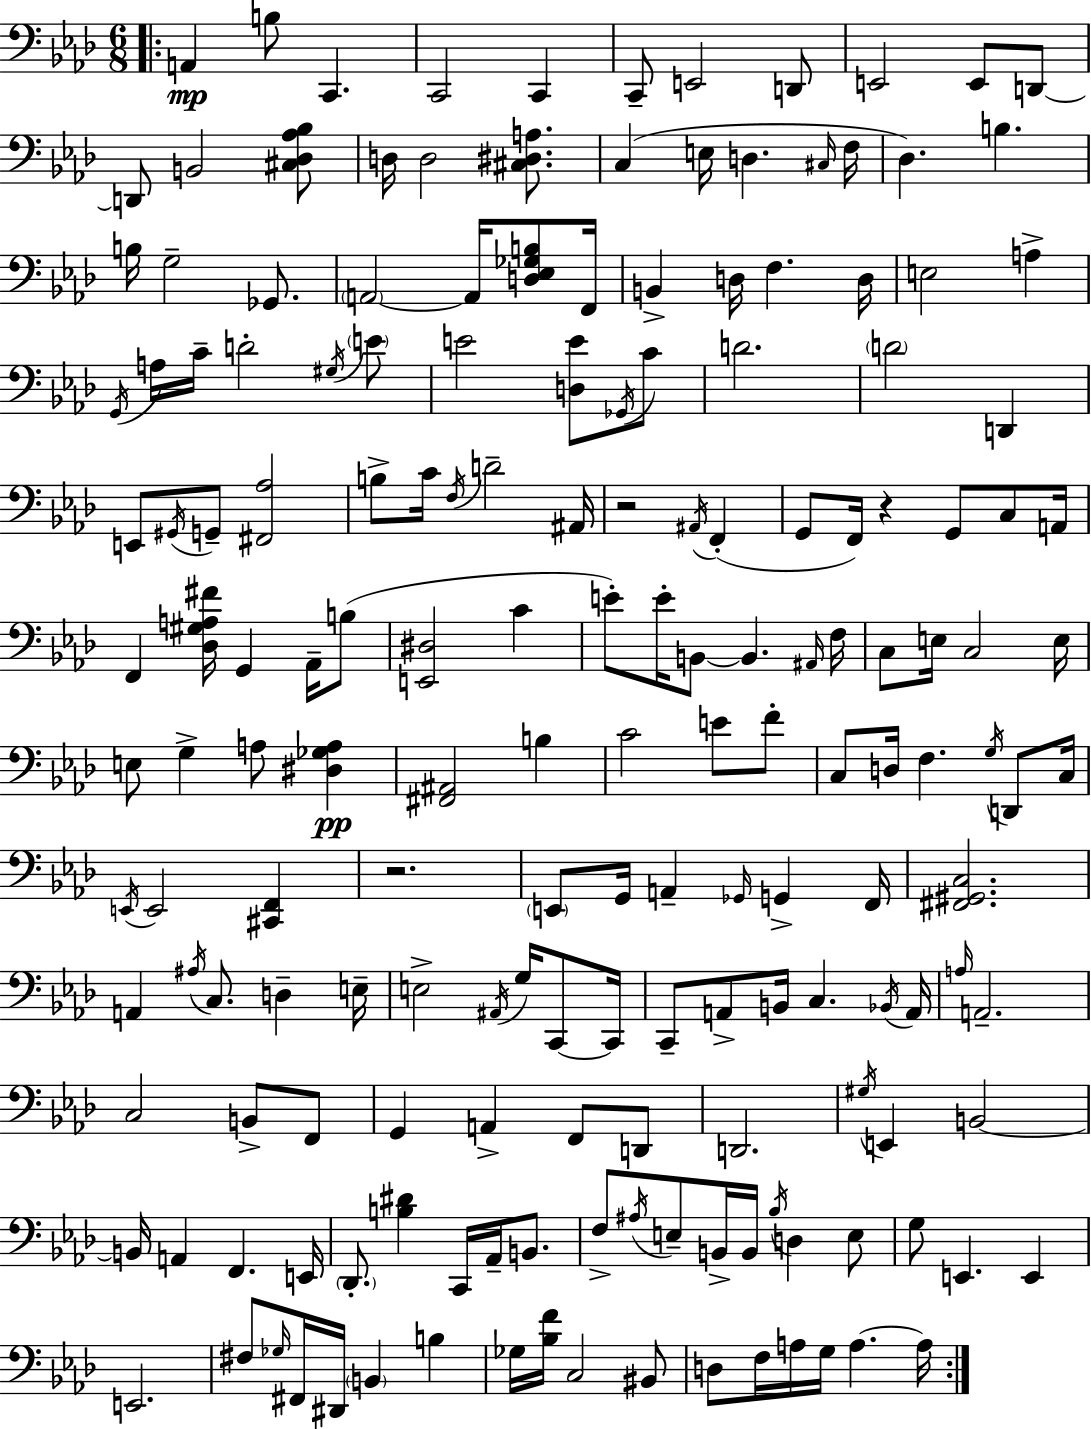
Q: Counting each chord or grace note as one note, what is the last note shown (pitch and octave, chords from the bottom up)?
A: A3